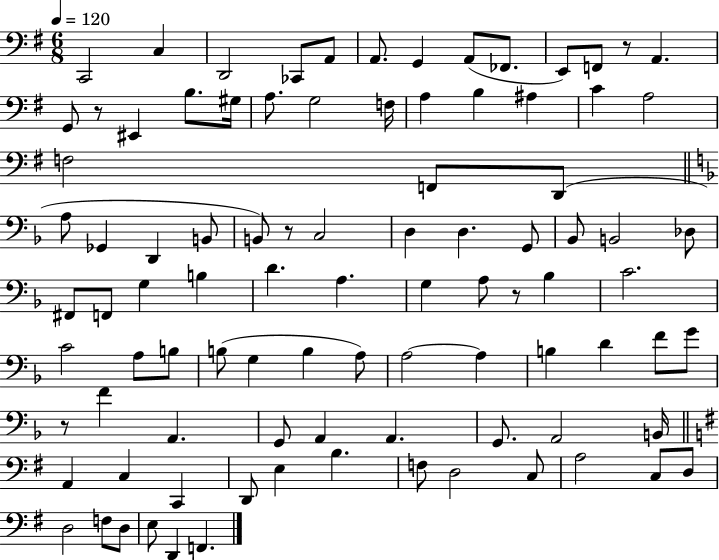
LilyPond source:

{
  \clef bass
  \numericTimeSignature
  \time 6/8
  \key g \major
  \tempo 4 = 120
  c,2 c4 | d,2 ces,8 a,8 | a,8. g,4 a,8( fes,8. | e,8) f,8 r8 a,4. | \break g,8 r8 eis,4 b8. gis16 | a8. g2 f16 | a4 b4 ais4 | c'4 a2 | \break f2 f,8 d,8( | \bar "||" \break \key f \major a8 ges,4 d,4 b,8 | b,8) r8 c2 | d4 d4. g,8 | bes,8 b,2 des8 | \break fis,8 f,8 g4 b4 | d'4. a4. | g4 a8 r8 bes4 | c'2. | \break c'2 a8 b8 | b8( g4 b4 a8) | a2~ a4 | b4 d'4 f'8 g'8 | \break r8 f'4 a,4. | g,8 a,4 a,4. | g,8. a,2 b,16 | \bar "||" \break \key g \major a,4 c4 c,4 | d,8 e4 b4. | f8 d2 c8 | a2 c8 d8 | \break d2 f8 d8 | e8 d,4 f,4. | \bar "|."
}